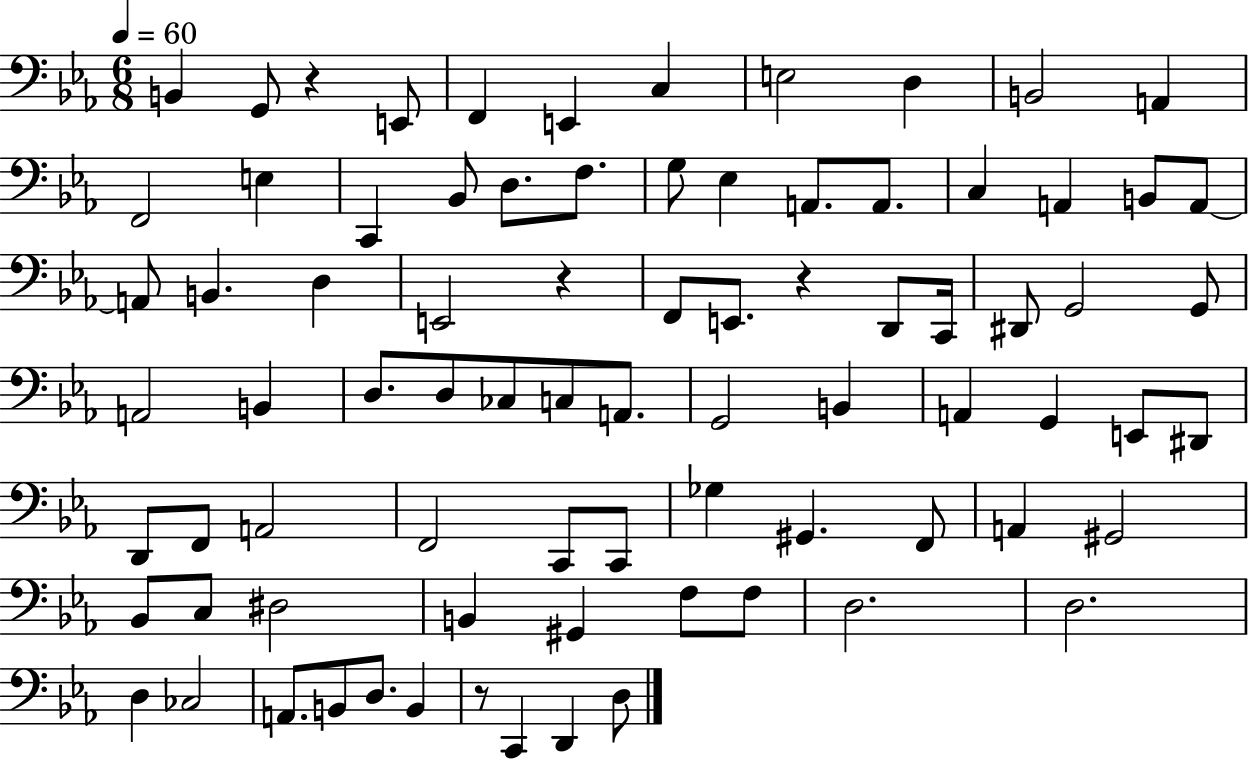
B2/q G2/e R/q E2/e F2/q E2/q C3/q E3/h D3/q B2/h A2/q F2/h E3/q C2/q Bb2/e D3/e. F3/e. G3/e Eb3/q A2/e. A2/e. C3/q A2/q B2/e A2/e A2/e B2/q. D3/q E2/h R/q F2/e E2/e. R/q D2/e C2/s D#2/e G2/h G2/e A2/h B2/q D3/e. D3/e Cb3/e C3/e A2/e. G2/h B2/q A2/q G2/q E2/e D#2/e D2/e F2/e A2/h F2/h C2/e C2/e Gb3/q G#2/q. F2/e A2/q G#2/h Bb2/e C3/e D#3/h B2/q G#2/q F3/e F3/e D3/h. D3/h. D3/q Cb3/h A2/e. B2/e D3/e. B2/q R/e C2/q D2/q D3/e